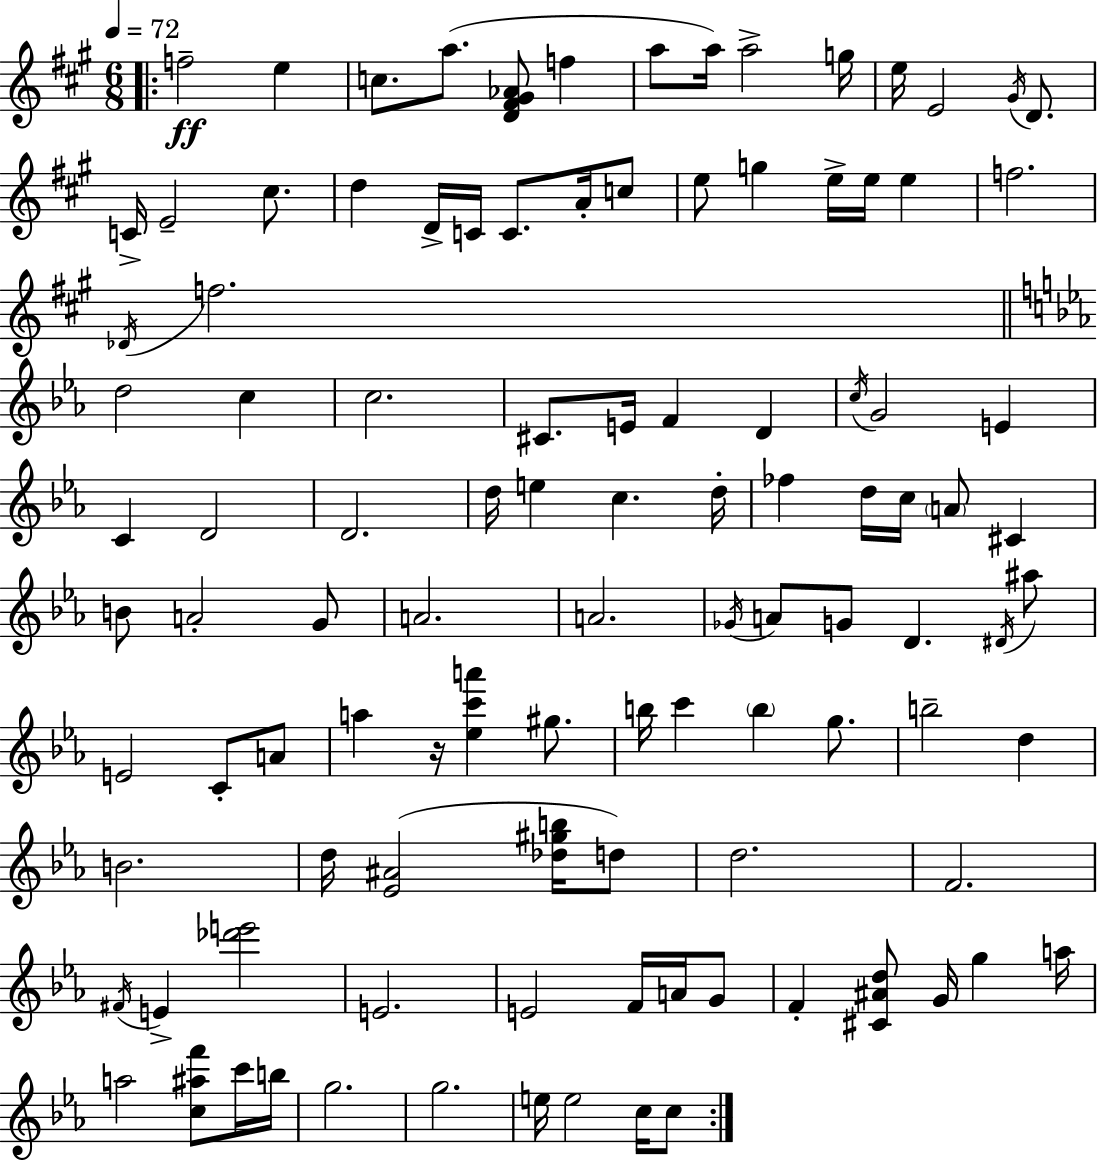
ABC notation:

X:1
T:
M:6/8
L:1/8
Q:1/4=72
K:A
|: !ff!!tenuto!=f4 e2 | =c3/2 (a3/2 [DFG_A] =f2 | a a/2) !accent!a4 =g/2 | e/2 E4 {/G/2} D3/2 |
!accent!=C/2 !tenuto!E4 ^c3/2 | d2 !accent!D/2 =C/2 =C3/2 .A/2 =c | e =g2 !accent!e/2 e/2 e2 | =f6 |
{/_D/2} =f6 ||
K:Eb
d4 c2 | c6 | ^C3/2 =E/2 F2 D2 | {/c/2} G4 =E2 |
C2 D4 | D6 | d/2 =e2 c3 .d/2 | _f2 d/2 c/2 =A ^C2 |
=B .=A4 G | =A6 | =A6 | {/_G/2} =A =G D3 {/^D/2} ^a |
=E4 .C =A | =a2 z/2 [ec'=a']2 ^g3/2 | =b/2 c'2 =b2 g3/2 | !tenuto!=b4 d2 |
=B6 | d/2 ([E^A]4 [_d^g=b]/2 =d) | d6 | F6 |
{/^F/2} !accent!=E2 [_d'=e']4 | =E6 | =E4 F/2 =A/2 G | .F2 [^C^Ad] G/2 g2 =a/2 |
=a4 [c^af'] c'/2 =b/2 | g6 | g6 | =e/2 =e4 c/2 c :|